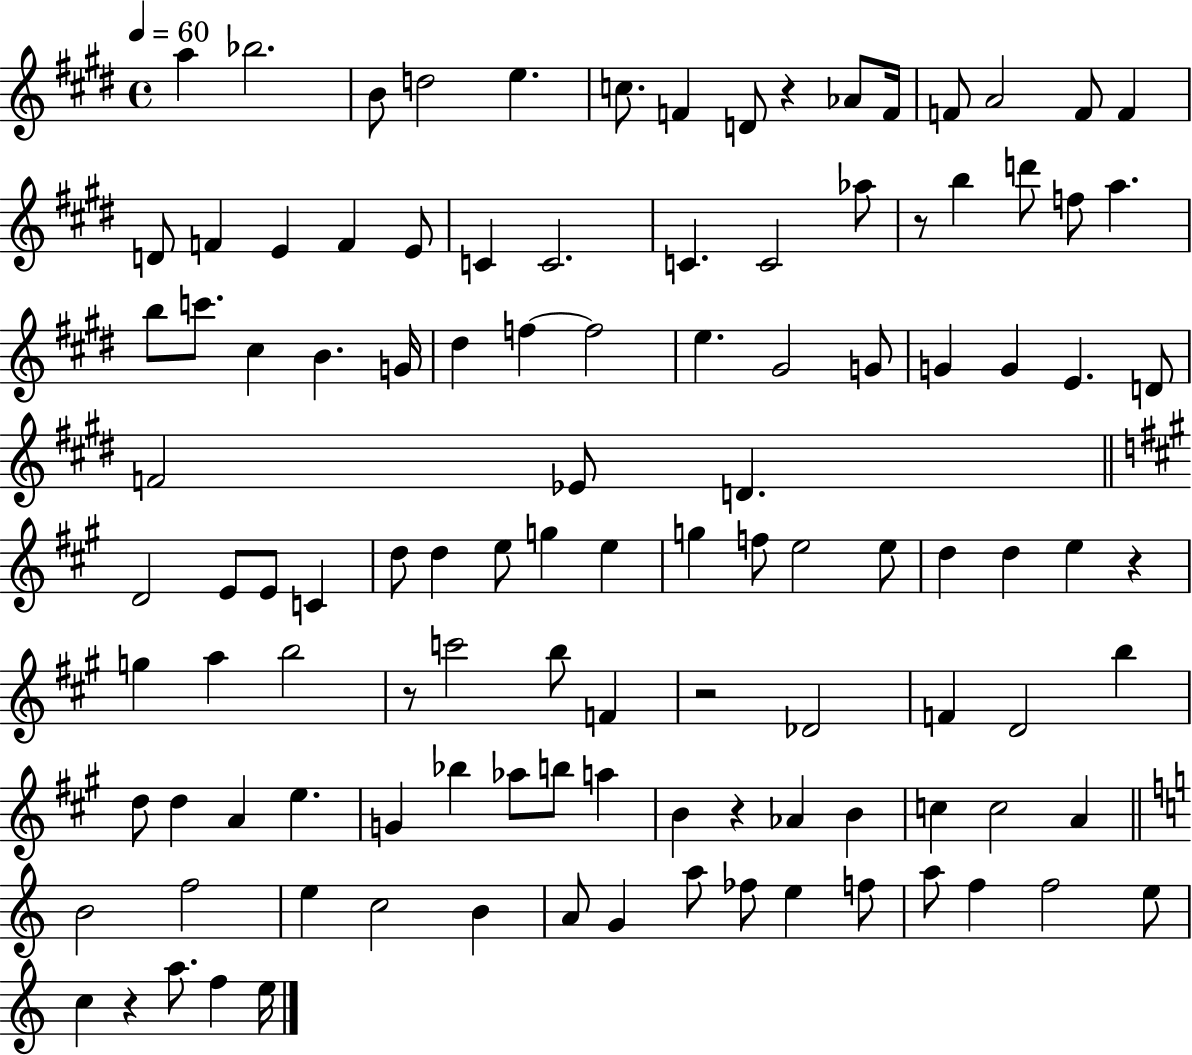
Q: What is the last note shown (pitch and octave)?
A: E5